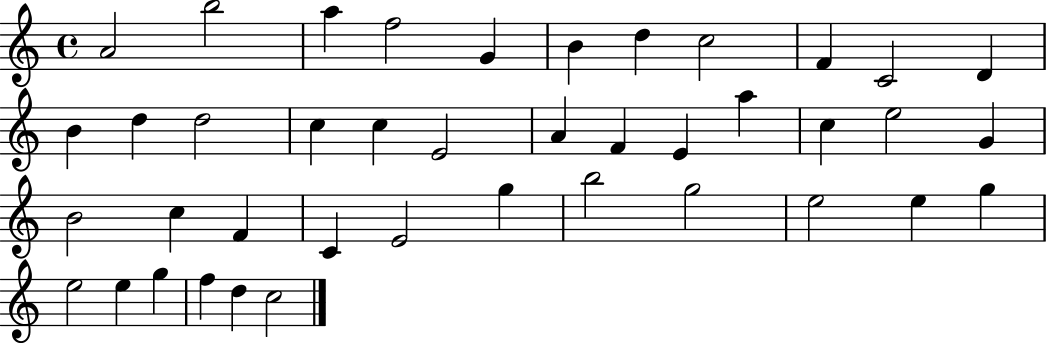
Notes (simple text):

A4/h B5/h A5/q F5/h G4/q B4/q D5/q C5/h F4/q C4/h D4/q B4/q D5/q D5/h C5/q C5/q E4/h A4/q F4/q E4/q A5/q C5/q E5/h G4/q B4/h C5/q F4/q C4/q E4/h G5/q B5/h G5/h E5/h E5/q G5/q E5/h E5/q G5/q F5/q D5/q C5/h